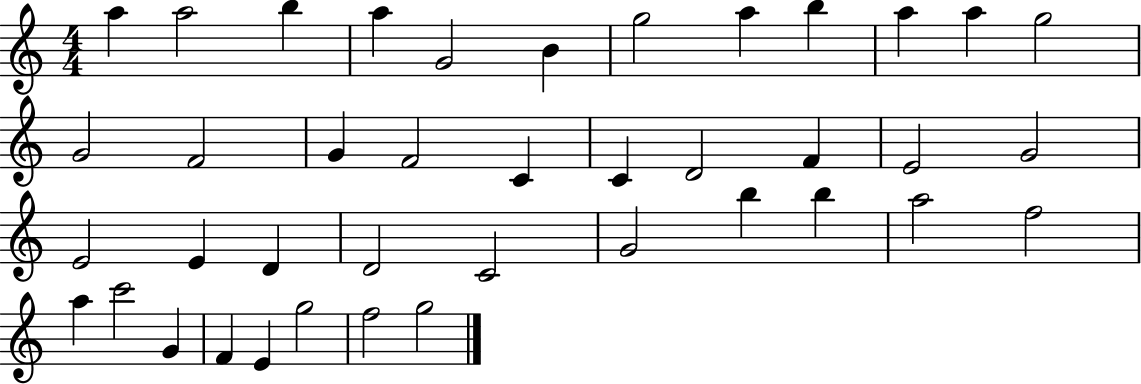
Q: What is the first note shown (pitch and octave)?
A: A5